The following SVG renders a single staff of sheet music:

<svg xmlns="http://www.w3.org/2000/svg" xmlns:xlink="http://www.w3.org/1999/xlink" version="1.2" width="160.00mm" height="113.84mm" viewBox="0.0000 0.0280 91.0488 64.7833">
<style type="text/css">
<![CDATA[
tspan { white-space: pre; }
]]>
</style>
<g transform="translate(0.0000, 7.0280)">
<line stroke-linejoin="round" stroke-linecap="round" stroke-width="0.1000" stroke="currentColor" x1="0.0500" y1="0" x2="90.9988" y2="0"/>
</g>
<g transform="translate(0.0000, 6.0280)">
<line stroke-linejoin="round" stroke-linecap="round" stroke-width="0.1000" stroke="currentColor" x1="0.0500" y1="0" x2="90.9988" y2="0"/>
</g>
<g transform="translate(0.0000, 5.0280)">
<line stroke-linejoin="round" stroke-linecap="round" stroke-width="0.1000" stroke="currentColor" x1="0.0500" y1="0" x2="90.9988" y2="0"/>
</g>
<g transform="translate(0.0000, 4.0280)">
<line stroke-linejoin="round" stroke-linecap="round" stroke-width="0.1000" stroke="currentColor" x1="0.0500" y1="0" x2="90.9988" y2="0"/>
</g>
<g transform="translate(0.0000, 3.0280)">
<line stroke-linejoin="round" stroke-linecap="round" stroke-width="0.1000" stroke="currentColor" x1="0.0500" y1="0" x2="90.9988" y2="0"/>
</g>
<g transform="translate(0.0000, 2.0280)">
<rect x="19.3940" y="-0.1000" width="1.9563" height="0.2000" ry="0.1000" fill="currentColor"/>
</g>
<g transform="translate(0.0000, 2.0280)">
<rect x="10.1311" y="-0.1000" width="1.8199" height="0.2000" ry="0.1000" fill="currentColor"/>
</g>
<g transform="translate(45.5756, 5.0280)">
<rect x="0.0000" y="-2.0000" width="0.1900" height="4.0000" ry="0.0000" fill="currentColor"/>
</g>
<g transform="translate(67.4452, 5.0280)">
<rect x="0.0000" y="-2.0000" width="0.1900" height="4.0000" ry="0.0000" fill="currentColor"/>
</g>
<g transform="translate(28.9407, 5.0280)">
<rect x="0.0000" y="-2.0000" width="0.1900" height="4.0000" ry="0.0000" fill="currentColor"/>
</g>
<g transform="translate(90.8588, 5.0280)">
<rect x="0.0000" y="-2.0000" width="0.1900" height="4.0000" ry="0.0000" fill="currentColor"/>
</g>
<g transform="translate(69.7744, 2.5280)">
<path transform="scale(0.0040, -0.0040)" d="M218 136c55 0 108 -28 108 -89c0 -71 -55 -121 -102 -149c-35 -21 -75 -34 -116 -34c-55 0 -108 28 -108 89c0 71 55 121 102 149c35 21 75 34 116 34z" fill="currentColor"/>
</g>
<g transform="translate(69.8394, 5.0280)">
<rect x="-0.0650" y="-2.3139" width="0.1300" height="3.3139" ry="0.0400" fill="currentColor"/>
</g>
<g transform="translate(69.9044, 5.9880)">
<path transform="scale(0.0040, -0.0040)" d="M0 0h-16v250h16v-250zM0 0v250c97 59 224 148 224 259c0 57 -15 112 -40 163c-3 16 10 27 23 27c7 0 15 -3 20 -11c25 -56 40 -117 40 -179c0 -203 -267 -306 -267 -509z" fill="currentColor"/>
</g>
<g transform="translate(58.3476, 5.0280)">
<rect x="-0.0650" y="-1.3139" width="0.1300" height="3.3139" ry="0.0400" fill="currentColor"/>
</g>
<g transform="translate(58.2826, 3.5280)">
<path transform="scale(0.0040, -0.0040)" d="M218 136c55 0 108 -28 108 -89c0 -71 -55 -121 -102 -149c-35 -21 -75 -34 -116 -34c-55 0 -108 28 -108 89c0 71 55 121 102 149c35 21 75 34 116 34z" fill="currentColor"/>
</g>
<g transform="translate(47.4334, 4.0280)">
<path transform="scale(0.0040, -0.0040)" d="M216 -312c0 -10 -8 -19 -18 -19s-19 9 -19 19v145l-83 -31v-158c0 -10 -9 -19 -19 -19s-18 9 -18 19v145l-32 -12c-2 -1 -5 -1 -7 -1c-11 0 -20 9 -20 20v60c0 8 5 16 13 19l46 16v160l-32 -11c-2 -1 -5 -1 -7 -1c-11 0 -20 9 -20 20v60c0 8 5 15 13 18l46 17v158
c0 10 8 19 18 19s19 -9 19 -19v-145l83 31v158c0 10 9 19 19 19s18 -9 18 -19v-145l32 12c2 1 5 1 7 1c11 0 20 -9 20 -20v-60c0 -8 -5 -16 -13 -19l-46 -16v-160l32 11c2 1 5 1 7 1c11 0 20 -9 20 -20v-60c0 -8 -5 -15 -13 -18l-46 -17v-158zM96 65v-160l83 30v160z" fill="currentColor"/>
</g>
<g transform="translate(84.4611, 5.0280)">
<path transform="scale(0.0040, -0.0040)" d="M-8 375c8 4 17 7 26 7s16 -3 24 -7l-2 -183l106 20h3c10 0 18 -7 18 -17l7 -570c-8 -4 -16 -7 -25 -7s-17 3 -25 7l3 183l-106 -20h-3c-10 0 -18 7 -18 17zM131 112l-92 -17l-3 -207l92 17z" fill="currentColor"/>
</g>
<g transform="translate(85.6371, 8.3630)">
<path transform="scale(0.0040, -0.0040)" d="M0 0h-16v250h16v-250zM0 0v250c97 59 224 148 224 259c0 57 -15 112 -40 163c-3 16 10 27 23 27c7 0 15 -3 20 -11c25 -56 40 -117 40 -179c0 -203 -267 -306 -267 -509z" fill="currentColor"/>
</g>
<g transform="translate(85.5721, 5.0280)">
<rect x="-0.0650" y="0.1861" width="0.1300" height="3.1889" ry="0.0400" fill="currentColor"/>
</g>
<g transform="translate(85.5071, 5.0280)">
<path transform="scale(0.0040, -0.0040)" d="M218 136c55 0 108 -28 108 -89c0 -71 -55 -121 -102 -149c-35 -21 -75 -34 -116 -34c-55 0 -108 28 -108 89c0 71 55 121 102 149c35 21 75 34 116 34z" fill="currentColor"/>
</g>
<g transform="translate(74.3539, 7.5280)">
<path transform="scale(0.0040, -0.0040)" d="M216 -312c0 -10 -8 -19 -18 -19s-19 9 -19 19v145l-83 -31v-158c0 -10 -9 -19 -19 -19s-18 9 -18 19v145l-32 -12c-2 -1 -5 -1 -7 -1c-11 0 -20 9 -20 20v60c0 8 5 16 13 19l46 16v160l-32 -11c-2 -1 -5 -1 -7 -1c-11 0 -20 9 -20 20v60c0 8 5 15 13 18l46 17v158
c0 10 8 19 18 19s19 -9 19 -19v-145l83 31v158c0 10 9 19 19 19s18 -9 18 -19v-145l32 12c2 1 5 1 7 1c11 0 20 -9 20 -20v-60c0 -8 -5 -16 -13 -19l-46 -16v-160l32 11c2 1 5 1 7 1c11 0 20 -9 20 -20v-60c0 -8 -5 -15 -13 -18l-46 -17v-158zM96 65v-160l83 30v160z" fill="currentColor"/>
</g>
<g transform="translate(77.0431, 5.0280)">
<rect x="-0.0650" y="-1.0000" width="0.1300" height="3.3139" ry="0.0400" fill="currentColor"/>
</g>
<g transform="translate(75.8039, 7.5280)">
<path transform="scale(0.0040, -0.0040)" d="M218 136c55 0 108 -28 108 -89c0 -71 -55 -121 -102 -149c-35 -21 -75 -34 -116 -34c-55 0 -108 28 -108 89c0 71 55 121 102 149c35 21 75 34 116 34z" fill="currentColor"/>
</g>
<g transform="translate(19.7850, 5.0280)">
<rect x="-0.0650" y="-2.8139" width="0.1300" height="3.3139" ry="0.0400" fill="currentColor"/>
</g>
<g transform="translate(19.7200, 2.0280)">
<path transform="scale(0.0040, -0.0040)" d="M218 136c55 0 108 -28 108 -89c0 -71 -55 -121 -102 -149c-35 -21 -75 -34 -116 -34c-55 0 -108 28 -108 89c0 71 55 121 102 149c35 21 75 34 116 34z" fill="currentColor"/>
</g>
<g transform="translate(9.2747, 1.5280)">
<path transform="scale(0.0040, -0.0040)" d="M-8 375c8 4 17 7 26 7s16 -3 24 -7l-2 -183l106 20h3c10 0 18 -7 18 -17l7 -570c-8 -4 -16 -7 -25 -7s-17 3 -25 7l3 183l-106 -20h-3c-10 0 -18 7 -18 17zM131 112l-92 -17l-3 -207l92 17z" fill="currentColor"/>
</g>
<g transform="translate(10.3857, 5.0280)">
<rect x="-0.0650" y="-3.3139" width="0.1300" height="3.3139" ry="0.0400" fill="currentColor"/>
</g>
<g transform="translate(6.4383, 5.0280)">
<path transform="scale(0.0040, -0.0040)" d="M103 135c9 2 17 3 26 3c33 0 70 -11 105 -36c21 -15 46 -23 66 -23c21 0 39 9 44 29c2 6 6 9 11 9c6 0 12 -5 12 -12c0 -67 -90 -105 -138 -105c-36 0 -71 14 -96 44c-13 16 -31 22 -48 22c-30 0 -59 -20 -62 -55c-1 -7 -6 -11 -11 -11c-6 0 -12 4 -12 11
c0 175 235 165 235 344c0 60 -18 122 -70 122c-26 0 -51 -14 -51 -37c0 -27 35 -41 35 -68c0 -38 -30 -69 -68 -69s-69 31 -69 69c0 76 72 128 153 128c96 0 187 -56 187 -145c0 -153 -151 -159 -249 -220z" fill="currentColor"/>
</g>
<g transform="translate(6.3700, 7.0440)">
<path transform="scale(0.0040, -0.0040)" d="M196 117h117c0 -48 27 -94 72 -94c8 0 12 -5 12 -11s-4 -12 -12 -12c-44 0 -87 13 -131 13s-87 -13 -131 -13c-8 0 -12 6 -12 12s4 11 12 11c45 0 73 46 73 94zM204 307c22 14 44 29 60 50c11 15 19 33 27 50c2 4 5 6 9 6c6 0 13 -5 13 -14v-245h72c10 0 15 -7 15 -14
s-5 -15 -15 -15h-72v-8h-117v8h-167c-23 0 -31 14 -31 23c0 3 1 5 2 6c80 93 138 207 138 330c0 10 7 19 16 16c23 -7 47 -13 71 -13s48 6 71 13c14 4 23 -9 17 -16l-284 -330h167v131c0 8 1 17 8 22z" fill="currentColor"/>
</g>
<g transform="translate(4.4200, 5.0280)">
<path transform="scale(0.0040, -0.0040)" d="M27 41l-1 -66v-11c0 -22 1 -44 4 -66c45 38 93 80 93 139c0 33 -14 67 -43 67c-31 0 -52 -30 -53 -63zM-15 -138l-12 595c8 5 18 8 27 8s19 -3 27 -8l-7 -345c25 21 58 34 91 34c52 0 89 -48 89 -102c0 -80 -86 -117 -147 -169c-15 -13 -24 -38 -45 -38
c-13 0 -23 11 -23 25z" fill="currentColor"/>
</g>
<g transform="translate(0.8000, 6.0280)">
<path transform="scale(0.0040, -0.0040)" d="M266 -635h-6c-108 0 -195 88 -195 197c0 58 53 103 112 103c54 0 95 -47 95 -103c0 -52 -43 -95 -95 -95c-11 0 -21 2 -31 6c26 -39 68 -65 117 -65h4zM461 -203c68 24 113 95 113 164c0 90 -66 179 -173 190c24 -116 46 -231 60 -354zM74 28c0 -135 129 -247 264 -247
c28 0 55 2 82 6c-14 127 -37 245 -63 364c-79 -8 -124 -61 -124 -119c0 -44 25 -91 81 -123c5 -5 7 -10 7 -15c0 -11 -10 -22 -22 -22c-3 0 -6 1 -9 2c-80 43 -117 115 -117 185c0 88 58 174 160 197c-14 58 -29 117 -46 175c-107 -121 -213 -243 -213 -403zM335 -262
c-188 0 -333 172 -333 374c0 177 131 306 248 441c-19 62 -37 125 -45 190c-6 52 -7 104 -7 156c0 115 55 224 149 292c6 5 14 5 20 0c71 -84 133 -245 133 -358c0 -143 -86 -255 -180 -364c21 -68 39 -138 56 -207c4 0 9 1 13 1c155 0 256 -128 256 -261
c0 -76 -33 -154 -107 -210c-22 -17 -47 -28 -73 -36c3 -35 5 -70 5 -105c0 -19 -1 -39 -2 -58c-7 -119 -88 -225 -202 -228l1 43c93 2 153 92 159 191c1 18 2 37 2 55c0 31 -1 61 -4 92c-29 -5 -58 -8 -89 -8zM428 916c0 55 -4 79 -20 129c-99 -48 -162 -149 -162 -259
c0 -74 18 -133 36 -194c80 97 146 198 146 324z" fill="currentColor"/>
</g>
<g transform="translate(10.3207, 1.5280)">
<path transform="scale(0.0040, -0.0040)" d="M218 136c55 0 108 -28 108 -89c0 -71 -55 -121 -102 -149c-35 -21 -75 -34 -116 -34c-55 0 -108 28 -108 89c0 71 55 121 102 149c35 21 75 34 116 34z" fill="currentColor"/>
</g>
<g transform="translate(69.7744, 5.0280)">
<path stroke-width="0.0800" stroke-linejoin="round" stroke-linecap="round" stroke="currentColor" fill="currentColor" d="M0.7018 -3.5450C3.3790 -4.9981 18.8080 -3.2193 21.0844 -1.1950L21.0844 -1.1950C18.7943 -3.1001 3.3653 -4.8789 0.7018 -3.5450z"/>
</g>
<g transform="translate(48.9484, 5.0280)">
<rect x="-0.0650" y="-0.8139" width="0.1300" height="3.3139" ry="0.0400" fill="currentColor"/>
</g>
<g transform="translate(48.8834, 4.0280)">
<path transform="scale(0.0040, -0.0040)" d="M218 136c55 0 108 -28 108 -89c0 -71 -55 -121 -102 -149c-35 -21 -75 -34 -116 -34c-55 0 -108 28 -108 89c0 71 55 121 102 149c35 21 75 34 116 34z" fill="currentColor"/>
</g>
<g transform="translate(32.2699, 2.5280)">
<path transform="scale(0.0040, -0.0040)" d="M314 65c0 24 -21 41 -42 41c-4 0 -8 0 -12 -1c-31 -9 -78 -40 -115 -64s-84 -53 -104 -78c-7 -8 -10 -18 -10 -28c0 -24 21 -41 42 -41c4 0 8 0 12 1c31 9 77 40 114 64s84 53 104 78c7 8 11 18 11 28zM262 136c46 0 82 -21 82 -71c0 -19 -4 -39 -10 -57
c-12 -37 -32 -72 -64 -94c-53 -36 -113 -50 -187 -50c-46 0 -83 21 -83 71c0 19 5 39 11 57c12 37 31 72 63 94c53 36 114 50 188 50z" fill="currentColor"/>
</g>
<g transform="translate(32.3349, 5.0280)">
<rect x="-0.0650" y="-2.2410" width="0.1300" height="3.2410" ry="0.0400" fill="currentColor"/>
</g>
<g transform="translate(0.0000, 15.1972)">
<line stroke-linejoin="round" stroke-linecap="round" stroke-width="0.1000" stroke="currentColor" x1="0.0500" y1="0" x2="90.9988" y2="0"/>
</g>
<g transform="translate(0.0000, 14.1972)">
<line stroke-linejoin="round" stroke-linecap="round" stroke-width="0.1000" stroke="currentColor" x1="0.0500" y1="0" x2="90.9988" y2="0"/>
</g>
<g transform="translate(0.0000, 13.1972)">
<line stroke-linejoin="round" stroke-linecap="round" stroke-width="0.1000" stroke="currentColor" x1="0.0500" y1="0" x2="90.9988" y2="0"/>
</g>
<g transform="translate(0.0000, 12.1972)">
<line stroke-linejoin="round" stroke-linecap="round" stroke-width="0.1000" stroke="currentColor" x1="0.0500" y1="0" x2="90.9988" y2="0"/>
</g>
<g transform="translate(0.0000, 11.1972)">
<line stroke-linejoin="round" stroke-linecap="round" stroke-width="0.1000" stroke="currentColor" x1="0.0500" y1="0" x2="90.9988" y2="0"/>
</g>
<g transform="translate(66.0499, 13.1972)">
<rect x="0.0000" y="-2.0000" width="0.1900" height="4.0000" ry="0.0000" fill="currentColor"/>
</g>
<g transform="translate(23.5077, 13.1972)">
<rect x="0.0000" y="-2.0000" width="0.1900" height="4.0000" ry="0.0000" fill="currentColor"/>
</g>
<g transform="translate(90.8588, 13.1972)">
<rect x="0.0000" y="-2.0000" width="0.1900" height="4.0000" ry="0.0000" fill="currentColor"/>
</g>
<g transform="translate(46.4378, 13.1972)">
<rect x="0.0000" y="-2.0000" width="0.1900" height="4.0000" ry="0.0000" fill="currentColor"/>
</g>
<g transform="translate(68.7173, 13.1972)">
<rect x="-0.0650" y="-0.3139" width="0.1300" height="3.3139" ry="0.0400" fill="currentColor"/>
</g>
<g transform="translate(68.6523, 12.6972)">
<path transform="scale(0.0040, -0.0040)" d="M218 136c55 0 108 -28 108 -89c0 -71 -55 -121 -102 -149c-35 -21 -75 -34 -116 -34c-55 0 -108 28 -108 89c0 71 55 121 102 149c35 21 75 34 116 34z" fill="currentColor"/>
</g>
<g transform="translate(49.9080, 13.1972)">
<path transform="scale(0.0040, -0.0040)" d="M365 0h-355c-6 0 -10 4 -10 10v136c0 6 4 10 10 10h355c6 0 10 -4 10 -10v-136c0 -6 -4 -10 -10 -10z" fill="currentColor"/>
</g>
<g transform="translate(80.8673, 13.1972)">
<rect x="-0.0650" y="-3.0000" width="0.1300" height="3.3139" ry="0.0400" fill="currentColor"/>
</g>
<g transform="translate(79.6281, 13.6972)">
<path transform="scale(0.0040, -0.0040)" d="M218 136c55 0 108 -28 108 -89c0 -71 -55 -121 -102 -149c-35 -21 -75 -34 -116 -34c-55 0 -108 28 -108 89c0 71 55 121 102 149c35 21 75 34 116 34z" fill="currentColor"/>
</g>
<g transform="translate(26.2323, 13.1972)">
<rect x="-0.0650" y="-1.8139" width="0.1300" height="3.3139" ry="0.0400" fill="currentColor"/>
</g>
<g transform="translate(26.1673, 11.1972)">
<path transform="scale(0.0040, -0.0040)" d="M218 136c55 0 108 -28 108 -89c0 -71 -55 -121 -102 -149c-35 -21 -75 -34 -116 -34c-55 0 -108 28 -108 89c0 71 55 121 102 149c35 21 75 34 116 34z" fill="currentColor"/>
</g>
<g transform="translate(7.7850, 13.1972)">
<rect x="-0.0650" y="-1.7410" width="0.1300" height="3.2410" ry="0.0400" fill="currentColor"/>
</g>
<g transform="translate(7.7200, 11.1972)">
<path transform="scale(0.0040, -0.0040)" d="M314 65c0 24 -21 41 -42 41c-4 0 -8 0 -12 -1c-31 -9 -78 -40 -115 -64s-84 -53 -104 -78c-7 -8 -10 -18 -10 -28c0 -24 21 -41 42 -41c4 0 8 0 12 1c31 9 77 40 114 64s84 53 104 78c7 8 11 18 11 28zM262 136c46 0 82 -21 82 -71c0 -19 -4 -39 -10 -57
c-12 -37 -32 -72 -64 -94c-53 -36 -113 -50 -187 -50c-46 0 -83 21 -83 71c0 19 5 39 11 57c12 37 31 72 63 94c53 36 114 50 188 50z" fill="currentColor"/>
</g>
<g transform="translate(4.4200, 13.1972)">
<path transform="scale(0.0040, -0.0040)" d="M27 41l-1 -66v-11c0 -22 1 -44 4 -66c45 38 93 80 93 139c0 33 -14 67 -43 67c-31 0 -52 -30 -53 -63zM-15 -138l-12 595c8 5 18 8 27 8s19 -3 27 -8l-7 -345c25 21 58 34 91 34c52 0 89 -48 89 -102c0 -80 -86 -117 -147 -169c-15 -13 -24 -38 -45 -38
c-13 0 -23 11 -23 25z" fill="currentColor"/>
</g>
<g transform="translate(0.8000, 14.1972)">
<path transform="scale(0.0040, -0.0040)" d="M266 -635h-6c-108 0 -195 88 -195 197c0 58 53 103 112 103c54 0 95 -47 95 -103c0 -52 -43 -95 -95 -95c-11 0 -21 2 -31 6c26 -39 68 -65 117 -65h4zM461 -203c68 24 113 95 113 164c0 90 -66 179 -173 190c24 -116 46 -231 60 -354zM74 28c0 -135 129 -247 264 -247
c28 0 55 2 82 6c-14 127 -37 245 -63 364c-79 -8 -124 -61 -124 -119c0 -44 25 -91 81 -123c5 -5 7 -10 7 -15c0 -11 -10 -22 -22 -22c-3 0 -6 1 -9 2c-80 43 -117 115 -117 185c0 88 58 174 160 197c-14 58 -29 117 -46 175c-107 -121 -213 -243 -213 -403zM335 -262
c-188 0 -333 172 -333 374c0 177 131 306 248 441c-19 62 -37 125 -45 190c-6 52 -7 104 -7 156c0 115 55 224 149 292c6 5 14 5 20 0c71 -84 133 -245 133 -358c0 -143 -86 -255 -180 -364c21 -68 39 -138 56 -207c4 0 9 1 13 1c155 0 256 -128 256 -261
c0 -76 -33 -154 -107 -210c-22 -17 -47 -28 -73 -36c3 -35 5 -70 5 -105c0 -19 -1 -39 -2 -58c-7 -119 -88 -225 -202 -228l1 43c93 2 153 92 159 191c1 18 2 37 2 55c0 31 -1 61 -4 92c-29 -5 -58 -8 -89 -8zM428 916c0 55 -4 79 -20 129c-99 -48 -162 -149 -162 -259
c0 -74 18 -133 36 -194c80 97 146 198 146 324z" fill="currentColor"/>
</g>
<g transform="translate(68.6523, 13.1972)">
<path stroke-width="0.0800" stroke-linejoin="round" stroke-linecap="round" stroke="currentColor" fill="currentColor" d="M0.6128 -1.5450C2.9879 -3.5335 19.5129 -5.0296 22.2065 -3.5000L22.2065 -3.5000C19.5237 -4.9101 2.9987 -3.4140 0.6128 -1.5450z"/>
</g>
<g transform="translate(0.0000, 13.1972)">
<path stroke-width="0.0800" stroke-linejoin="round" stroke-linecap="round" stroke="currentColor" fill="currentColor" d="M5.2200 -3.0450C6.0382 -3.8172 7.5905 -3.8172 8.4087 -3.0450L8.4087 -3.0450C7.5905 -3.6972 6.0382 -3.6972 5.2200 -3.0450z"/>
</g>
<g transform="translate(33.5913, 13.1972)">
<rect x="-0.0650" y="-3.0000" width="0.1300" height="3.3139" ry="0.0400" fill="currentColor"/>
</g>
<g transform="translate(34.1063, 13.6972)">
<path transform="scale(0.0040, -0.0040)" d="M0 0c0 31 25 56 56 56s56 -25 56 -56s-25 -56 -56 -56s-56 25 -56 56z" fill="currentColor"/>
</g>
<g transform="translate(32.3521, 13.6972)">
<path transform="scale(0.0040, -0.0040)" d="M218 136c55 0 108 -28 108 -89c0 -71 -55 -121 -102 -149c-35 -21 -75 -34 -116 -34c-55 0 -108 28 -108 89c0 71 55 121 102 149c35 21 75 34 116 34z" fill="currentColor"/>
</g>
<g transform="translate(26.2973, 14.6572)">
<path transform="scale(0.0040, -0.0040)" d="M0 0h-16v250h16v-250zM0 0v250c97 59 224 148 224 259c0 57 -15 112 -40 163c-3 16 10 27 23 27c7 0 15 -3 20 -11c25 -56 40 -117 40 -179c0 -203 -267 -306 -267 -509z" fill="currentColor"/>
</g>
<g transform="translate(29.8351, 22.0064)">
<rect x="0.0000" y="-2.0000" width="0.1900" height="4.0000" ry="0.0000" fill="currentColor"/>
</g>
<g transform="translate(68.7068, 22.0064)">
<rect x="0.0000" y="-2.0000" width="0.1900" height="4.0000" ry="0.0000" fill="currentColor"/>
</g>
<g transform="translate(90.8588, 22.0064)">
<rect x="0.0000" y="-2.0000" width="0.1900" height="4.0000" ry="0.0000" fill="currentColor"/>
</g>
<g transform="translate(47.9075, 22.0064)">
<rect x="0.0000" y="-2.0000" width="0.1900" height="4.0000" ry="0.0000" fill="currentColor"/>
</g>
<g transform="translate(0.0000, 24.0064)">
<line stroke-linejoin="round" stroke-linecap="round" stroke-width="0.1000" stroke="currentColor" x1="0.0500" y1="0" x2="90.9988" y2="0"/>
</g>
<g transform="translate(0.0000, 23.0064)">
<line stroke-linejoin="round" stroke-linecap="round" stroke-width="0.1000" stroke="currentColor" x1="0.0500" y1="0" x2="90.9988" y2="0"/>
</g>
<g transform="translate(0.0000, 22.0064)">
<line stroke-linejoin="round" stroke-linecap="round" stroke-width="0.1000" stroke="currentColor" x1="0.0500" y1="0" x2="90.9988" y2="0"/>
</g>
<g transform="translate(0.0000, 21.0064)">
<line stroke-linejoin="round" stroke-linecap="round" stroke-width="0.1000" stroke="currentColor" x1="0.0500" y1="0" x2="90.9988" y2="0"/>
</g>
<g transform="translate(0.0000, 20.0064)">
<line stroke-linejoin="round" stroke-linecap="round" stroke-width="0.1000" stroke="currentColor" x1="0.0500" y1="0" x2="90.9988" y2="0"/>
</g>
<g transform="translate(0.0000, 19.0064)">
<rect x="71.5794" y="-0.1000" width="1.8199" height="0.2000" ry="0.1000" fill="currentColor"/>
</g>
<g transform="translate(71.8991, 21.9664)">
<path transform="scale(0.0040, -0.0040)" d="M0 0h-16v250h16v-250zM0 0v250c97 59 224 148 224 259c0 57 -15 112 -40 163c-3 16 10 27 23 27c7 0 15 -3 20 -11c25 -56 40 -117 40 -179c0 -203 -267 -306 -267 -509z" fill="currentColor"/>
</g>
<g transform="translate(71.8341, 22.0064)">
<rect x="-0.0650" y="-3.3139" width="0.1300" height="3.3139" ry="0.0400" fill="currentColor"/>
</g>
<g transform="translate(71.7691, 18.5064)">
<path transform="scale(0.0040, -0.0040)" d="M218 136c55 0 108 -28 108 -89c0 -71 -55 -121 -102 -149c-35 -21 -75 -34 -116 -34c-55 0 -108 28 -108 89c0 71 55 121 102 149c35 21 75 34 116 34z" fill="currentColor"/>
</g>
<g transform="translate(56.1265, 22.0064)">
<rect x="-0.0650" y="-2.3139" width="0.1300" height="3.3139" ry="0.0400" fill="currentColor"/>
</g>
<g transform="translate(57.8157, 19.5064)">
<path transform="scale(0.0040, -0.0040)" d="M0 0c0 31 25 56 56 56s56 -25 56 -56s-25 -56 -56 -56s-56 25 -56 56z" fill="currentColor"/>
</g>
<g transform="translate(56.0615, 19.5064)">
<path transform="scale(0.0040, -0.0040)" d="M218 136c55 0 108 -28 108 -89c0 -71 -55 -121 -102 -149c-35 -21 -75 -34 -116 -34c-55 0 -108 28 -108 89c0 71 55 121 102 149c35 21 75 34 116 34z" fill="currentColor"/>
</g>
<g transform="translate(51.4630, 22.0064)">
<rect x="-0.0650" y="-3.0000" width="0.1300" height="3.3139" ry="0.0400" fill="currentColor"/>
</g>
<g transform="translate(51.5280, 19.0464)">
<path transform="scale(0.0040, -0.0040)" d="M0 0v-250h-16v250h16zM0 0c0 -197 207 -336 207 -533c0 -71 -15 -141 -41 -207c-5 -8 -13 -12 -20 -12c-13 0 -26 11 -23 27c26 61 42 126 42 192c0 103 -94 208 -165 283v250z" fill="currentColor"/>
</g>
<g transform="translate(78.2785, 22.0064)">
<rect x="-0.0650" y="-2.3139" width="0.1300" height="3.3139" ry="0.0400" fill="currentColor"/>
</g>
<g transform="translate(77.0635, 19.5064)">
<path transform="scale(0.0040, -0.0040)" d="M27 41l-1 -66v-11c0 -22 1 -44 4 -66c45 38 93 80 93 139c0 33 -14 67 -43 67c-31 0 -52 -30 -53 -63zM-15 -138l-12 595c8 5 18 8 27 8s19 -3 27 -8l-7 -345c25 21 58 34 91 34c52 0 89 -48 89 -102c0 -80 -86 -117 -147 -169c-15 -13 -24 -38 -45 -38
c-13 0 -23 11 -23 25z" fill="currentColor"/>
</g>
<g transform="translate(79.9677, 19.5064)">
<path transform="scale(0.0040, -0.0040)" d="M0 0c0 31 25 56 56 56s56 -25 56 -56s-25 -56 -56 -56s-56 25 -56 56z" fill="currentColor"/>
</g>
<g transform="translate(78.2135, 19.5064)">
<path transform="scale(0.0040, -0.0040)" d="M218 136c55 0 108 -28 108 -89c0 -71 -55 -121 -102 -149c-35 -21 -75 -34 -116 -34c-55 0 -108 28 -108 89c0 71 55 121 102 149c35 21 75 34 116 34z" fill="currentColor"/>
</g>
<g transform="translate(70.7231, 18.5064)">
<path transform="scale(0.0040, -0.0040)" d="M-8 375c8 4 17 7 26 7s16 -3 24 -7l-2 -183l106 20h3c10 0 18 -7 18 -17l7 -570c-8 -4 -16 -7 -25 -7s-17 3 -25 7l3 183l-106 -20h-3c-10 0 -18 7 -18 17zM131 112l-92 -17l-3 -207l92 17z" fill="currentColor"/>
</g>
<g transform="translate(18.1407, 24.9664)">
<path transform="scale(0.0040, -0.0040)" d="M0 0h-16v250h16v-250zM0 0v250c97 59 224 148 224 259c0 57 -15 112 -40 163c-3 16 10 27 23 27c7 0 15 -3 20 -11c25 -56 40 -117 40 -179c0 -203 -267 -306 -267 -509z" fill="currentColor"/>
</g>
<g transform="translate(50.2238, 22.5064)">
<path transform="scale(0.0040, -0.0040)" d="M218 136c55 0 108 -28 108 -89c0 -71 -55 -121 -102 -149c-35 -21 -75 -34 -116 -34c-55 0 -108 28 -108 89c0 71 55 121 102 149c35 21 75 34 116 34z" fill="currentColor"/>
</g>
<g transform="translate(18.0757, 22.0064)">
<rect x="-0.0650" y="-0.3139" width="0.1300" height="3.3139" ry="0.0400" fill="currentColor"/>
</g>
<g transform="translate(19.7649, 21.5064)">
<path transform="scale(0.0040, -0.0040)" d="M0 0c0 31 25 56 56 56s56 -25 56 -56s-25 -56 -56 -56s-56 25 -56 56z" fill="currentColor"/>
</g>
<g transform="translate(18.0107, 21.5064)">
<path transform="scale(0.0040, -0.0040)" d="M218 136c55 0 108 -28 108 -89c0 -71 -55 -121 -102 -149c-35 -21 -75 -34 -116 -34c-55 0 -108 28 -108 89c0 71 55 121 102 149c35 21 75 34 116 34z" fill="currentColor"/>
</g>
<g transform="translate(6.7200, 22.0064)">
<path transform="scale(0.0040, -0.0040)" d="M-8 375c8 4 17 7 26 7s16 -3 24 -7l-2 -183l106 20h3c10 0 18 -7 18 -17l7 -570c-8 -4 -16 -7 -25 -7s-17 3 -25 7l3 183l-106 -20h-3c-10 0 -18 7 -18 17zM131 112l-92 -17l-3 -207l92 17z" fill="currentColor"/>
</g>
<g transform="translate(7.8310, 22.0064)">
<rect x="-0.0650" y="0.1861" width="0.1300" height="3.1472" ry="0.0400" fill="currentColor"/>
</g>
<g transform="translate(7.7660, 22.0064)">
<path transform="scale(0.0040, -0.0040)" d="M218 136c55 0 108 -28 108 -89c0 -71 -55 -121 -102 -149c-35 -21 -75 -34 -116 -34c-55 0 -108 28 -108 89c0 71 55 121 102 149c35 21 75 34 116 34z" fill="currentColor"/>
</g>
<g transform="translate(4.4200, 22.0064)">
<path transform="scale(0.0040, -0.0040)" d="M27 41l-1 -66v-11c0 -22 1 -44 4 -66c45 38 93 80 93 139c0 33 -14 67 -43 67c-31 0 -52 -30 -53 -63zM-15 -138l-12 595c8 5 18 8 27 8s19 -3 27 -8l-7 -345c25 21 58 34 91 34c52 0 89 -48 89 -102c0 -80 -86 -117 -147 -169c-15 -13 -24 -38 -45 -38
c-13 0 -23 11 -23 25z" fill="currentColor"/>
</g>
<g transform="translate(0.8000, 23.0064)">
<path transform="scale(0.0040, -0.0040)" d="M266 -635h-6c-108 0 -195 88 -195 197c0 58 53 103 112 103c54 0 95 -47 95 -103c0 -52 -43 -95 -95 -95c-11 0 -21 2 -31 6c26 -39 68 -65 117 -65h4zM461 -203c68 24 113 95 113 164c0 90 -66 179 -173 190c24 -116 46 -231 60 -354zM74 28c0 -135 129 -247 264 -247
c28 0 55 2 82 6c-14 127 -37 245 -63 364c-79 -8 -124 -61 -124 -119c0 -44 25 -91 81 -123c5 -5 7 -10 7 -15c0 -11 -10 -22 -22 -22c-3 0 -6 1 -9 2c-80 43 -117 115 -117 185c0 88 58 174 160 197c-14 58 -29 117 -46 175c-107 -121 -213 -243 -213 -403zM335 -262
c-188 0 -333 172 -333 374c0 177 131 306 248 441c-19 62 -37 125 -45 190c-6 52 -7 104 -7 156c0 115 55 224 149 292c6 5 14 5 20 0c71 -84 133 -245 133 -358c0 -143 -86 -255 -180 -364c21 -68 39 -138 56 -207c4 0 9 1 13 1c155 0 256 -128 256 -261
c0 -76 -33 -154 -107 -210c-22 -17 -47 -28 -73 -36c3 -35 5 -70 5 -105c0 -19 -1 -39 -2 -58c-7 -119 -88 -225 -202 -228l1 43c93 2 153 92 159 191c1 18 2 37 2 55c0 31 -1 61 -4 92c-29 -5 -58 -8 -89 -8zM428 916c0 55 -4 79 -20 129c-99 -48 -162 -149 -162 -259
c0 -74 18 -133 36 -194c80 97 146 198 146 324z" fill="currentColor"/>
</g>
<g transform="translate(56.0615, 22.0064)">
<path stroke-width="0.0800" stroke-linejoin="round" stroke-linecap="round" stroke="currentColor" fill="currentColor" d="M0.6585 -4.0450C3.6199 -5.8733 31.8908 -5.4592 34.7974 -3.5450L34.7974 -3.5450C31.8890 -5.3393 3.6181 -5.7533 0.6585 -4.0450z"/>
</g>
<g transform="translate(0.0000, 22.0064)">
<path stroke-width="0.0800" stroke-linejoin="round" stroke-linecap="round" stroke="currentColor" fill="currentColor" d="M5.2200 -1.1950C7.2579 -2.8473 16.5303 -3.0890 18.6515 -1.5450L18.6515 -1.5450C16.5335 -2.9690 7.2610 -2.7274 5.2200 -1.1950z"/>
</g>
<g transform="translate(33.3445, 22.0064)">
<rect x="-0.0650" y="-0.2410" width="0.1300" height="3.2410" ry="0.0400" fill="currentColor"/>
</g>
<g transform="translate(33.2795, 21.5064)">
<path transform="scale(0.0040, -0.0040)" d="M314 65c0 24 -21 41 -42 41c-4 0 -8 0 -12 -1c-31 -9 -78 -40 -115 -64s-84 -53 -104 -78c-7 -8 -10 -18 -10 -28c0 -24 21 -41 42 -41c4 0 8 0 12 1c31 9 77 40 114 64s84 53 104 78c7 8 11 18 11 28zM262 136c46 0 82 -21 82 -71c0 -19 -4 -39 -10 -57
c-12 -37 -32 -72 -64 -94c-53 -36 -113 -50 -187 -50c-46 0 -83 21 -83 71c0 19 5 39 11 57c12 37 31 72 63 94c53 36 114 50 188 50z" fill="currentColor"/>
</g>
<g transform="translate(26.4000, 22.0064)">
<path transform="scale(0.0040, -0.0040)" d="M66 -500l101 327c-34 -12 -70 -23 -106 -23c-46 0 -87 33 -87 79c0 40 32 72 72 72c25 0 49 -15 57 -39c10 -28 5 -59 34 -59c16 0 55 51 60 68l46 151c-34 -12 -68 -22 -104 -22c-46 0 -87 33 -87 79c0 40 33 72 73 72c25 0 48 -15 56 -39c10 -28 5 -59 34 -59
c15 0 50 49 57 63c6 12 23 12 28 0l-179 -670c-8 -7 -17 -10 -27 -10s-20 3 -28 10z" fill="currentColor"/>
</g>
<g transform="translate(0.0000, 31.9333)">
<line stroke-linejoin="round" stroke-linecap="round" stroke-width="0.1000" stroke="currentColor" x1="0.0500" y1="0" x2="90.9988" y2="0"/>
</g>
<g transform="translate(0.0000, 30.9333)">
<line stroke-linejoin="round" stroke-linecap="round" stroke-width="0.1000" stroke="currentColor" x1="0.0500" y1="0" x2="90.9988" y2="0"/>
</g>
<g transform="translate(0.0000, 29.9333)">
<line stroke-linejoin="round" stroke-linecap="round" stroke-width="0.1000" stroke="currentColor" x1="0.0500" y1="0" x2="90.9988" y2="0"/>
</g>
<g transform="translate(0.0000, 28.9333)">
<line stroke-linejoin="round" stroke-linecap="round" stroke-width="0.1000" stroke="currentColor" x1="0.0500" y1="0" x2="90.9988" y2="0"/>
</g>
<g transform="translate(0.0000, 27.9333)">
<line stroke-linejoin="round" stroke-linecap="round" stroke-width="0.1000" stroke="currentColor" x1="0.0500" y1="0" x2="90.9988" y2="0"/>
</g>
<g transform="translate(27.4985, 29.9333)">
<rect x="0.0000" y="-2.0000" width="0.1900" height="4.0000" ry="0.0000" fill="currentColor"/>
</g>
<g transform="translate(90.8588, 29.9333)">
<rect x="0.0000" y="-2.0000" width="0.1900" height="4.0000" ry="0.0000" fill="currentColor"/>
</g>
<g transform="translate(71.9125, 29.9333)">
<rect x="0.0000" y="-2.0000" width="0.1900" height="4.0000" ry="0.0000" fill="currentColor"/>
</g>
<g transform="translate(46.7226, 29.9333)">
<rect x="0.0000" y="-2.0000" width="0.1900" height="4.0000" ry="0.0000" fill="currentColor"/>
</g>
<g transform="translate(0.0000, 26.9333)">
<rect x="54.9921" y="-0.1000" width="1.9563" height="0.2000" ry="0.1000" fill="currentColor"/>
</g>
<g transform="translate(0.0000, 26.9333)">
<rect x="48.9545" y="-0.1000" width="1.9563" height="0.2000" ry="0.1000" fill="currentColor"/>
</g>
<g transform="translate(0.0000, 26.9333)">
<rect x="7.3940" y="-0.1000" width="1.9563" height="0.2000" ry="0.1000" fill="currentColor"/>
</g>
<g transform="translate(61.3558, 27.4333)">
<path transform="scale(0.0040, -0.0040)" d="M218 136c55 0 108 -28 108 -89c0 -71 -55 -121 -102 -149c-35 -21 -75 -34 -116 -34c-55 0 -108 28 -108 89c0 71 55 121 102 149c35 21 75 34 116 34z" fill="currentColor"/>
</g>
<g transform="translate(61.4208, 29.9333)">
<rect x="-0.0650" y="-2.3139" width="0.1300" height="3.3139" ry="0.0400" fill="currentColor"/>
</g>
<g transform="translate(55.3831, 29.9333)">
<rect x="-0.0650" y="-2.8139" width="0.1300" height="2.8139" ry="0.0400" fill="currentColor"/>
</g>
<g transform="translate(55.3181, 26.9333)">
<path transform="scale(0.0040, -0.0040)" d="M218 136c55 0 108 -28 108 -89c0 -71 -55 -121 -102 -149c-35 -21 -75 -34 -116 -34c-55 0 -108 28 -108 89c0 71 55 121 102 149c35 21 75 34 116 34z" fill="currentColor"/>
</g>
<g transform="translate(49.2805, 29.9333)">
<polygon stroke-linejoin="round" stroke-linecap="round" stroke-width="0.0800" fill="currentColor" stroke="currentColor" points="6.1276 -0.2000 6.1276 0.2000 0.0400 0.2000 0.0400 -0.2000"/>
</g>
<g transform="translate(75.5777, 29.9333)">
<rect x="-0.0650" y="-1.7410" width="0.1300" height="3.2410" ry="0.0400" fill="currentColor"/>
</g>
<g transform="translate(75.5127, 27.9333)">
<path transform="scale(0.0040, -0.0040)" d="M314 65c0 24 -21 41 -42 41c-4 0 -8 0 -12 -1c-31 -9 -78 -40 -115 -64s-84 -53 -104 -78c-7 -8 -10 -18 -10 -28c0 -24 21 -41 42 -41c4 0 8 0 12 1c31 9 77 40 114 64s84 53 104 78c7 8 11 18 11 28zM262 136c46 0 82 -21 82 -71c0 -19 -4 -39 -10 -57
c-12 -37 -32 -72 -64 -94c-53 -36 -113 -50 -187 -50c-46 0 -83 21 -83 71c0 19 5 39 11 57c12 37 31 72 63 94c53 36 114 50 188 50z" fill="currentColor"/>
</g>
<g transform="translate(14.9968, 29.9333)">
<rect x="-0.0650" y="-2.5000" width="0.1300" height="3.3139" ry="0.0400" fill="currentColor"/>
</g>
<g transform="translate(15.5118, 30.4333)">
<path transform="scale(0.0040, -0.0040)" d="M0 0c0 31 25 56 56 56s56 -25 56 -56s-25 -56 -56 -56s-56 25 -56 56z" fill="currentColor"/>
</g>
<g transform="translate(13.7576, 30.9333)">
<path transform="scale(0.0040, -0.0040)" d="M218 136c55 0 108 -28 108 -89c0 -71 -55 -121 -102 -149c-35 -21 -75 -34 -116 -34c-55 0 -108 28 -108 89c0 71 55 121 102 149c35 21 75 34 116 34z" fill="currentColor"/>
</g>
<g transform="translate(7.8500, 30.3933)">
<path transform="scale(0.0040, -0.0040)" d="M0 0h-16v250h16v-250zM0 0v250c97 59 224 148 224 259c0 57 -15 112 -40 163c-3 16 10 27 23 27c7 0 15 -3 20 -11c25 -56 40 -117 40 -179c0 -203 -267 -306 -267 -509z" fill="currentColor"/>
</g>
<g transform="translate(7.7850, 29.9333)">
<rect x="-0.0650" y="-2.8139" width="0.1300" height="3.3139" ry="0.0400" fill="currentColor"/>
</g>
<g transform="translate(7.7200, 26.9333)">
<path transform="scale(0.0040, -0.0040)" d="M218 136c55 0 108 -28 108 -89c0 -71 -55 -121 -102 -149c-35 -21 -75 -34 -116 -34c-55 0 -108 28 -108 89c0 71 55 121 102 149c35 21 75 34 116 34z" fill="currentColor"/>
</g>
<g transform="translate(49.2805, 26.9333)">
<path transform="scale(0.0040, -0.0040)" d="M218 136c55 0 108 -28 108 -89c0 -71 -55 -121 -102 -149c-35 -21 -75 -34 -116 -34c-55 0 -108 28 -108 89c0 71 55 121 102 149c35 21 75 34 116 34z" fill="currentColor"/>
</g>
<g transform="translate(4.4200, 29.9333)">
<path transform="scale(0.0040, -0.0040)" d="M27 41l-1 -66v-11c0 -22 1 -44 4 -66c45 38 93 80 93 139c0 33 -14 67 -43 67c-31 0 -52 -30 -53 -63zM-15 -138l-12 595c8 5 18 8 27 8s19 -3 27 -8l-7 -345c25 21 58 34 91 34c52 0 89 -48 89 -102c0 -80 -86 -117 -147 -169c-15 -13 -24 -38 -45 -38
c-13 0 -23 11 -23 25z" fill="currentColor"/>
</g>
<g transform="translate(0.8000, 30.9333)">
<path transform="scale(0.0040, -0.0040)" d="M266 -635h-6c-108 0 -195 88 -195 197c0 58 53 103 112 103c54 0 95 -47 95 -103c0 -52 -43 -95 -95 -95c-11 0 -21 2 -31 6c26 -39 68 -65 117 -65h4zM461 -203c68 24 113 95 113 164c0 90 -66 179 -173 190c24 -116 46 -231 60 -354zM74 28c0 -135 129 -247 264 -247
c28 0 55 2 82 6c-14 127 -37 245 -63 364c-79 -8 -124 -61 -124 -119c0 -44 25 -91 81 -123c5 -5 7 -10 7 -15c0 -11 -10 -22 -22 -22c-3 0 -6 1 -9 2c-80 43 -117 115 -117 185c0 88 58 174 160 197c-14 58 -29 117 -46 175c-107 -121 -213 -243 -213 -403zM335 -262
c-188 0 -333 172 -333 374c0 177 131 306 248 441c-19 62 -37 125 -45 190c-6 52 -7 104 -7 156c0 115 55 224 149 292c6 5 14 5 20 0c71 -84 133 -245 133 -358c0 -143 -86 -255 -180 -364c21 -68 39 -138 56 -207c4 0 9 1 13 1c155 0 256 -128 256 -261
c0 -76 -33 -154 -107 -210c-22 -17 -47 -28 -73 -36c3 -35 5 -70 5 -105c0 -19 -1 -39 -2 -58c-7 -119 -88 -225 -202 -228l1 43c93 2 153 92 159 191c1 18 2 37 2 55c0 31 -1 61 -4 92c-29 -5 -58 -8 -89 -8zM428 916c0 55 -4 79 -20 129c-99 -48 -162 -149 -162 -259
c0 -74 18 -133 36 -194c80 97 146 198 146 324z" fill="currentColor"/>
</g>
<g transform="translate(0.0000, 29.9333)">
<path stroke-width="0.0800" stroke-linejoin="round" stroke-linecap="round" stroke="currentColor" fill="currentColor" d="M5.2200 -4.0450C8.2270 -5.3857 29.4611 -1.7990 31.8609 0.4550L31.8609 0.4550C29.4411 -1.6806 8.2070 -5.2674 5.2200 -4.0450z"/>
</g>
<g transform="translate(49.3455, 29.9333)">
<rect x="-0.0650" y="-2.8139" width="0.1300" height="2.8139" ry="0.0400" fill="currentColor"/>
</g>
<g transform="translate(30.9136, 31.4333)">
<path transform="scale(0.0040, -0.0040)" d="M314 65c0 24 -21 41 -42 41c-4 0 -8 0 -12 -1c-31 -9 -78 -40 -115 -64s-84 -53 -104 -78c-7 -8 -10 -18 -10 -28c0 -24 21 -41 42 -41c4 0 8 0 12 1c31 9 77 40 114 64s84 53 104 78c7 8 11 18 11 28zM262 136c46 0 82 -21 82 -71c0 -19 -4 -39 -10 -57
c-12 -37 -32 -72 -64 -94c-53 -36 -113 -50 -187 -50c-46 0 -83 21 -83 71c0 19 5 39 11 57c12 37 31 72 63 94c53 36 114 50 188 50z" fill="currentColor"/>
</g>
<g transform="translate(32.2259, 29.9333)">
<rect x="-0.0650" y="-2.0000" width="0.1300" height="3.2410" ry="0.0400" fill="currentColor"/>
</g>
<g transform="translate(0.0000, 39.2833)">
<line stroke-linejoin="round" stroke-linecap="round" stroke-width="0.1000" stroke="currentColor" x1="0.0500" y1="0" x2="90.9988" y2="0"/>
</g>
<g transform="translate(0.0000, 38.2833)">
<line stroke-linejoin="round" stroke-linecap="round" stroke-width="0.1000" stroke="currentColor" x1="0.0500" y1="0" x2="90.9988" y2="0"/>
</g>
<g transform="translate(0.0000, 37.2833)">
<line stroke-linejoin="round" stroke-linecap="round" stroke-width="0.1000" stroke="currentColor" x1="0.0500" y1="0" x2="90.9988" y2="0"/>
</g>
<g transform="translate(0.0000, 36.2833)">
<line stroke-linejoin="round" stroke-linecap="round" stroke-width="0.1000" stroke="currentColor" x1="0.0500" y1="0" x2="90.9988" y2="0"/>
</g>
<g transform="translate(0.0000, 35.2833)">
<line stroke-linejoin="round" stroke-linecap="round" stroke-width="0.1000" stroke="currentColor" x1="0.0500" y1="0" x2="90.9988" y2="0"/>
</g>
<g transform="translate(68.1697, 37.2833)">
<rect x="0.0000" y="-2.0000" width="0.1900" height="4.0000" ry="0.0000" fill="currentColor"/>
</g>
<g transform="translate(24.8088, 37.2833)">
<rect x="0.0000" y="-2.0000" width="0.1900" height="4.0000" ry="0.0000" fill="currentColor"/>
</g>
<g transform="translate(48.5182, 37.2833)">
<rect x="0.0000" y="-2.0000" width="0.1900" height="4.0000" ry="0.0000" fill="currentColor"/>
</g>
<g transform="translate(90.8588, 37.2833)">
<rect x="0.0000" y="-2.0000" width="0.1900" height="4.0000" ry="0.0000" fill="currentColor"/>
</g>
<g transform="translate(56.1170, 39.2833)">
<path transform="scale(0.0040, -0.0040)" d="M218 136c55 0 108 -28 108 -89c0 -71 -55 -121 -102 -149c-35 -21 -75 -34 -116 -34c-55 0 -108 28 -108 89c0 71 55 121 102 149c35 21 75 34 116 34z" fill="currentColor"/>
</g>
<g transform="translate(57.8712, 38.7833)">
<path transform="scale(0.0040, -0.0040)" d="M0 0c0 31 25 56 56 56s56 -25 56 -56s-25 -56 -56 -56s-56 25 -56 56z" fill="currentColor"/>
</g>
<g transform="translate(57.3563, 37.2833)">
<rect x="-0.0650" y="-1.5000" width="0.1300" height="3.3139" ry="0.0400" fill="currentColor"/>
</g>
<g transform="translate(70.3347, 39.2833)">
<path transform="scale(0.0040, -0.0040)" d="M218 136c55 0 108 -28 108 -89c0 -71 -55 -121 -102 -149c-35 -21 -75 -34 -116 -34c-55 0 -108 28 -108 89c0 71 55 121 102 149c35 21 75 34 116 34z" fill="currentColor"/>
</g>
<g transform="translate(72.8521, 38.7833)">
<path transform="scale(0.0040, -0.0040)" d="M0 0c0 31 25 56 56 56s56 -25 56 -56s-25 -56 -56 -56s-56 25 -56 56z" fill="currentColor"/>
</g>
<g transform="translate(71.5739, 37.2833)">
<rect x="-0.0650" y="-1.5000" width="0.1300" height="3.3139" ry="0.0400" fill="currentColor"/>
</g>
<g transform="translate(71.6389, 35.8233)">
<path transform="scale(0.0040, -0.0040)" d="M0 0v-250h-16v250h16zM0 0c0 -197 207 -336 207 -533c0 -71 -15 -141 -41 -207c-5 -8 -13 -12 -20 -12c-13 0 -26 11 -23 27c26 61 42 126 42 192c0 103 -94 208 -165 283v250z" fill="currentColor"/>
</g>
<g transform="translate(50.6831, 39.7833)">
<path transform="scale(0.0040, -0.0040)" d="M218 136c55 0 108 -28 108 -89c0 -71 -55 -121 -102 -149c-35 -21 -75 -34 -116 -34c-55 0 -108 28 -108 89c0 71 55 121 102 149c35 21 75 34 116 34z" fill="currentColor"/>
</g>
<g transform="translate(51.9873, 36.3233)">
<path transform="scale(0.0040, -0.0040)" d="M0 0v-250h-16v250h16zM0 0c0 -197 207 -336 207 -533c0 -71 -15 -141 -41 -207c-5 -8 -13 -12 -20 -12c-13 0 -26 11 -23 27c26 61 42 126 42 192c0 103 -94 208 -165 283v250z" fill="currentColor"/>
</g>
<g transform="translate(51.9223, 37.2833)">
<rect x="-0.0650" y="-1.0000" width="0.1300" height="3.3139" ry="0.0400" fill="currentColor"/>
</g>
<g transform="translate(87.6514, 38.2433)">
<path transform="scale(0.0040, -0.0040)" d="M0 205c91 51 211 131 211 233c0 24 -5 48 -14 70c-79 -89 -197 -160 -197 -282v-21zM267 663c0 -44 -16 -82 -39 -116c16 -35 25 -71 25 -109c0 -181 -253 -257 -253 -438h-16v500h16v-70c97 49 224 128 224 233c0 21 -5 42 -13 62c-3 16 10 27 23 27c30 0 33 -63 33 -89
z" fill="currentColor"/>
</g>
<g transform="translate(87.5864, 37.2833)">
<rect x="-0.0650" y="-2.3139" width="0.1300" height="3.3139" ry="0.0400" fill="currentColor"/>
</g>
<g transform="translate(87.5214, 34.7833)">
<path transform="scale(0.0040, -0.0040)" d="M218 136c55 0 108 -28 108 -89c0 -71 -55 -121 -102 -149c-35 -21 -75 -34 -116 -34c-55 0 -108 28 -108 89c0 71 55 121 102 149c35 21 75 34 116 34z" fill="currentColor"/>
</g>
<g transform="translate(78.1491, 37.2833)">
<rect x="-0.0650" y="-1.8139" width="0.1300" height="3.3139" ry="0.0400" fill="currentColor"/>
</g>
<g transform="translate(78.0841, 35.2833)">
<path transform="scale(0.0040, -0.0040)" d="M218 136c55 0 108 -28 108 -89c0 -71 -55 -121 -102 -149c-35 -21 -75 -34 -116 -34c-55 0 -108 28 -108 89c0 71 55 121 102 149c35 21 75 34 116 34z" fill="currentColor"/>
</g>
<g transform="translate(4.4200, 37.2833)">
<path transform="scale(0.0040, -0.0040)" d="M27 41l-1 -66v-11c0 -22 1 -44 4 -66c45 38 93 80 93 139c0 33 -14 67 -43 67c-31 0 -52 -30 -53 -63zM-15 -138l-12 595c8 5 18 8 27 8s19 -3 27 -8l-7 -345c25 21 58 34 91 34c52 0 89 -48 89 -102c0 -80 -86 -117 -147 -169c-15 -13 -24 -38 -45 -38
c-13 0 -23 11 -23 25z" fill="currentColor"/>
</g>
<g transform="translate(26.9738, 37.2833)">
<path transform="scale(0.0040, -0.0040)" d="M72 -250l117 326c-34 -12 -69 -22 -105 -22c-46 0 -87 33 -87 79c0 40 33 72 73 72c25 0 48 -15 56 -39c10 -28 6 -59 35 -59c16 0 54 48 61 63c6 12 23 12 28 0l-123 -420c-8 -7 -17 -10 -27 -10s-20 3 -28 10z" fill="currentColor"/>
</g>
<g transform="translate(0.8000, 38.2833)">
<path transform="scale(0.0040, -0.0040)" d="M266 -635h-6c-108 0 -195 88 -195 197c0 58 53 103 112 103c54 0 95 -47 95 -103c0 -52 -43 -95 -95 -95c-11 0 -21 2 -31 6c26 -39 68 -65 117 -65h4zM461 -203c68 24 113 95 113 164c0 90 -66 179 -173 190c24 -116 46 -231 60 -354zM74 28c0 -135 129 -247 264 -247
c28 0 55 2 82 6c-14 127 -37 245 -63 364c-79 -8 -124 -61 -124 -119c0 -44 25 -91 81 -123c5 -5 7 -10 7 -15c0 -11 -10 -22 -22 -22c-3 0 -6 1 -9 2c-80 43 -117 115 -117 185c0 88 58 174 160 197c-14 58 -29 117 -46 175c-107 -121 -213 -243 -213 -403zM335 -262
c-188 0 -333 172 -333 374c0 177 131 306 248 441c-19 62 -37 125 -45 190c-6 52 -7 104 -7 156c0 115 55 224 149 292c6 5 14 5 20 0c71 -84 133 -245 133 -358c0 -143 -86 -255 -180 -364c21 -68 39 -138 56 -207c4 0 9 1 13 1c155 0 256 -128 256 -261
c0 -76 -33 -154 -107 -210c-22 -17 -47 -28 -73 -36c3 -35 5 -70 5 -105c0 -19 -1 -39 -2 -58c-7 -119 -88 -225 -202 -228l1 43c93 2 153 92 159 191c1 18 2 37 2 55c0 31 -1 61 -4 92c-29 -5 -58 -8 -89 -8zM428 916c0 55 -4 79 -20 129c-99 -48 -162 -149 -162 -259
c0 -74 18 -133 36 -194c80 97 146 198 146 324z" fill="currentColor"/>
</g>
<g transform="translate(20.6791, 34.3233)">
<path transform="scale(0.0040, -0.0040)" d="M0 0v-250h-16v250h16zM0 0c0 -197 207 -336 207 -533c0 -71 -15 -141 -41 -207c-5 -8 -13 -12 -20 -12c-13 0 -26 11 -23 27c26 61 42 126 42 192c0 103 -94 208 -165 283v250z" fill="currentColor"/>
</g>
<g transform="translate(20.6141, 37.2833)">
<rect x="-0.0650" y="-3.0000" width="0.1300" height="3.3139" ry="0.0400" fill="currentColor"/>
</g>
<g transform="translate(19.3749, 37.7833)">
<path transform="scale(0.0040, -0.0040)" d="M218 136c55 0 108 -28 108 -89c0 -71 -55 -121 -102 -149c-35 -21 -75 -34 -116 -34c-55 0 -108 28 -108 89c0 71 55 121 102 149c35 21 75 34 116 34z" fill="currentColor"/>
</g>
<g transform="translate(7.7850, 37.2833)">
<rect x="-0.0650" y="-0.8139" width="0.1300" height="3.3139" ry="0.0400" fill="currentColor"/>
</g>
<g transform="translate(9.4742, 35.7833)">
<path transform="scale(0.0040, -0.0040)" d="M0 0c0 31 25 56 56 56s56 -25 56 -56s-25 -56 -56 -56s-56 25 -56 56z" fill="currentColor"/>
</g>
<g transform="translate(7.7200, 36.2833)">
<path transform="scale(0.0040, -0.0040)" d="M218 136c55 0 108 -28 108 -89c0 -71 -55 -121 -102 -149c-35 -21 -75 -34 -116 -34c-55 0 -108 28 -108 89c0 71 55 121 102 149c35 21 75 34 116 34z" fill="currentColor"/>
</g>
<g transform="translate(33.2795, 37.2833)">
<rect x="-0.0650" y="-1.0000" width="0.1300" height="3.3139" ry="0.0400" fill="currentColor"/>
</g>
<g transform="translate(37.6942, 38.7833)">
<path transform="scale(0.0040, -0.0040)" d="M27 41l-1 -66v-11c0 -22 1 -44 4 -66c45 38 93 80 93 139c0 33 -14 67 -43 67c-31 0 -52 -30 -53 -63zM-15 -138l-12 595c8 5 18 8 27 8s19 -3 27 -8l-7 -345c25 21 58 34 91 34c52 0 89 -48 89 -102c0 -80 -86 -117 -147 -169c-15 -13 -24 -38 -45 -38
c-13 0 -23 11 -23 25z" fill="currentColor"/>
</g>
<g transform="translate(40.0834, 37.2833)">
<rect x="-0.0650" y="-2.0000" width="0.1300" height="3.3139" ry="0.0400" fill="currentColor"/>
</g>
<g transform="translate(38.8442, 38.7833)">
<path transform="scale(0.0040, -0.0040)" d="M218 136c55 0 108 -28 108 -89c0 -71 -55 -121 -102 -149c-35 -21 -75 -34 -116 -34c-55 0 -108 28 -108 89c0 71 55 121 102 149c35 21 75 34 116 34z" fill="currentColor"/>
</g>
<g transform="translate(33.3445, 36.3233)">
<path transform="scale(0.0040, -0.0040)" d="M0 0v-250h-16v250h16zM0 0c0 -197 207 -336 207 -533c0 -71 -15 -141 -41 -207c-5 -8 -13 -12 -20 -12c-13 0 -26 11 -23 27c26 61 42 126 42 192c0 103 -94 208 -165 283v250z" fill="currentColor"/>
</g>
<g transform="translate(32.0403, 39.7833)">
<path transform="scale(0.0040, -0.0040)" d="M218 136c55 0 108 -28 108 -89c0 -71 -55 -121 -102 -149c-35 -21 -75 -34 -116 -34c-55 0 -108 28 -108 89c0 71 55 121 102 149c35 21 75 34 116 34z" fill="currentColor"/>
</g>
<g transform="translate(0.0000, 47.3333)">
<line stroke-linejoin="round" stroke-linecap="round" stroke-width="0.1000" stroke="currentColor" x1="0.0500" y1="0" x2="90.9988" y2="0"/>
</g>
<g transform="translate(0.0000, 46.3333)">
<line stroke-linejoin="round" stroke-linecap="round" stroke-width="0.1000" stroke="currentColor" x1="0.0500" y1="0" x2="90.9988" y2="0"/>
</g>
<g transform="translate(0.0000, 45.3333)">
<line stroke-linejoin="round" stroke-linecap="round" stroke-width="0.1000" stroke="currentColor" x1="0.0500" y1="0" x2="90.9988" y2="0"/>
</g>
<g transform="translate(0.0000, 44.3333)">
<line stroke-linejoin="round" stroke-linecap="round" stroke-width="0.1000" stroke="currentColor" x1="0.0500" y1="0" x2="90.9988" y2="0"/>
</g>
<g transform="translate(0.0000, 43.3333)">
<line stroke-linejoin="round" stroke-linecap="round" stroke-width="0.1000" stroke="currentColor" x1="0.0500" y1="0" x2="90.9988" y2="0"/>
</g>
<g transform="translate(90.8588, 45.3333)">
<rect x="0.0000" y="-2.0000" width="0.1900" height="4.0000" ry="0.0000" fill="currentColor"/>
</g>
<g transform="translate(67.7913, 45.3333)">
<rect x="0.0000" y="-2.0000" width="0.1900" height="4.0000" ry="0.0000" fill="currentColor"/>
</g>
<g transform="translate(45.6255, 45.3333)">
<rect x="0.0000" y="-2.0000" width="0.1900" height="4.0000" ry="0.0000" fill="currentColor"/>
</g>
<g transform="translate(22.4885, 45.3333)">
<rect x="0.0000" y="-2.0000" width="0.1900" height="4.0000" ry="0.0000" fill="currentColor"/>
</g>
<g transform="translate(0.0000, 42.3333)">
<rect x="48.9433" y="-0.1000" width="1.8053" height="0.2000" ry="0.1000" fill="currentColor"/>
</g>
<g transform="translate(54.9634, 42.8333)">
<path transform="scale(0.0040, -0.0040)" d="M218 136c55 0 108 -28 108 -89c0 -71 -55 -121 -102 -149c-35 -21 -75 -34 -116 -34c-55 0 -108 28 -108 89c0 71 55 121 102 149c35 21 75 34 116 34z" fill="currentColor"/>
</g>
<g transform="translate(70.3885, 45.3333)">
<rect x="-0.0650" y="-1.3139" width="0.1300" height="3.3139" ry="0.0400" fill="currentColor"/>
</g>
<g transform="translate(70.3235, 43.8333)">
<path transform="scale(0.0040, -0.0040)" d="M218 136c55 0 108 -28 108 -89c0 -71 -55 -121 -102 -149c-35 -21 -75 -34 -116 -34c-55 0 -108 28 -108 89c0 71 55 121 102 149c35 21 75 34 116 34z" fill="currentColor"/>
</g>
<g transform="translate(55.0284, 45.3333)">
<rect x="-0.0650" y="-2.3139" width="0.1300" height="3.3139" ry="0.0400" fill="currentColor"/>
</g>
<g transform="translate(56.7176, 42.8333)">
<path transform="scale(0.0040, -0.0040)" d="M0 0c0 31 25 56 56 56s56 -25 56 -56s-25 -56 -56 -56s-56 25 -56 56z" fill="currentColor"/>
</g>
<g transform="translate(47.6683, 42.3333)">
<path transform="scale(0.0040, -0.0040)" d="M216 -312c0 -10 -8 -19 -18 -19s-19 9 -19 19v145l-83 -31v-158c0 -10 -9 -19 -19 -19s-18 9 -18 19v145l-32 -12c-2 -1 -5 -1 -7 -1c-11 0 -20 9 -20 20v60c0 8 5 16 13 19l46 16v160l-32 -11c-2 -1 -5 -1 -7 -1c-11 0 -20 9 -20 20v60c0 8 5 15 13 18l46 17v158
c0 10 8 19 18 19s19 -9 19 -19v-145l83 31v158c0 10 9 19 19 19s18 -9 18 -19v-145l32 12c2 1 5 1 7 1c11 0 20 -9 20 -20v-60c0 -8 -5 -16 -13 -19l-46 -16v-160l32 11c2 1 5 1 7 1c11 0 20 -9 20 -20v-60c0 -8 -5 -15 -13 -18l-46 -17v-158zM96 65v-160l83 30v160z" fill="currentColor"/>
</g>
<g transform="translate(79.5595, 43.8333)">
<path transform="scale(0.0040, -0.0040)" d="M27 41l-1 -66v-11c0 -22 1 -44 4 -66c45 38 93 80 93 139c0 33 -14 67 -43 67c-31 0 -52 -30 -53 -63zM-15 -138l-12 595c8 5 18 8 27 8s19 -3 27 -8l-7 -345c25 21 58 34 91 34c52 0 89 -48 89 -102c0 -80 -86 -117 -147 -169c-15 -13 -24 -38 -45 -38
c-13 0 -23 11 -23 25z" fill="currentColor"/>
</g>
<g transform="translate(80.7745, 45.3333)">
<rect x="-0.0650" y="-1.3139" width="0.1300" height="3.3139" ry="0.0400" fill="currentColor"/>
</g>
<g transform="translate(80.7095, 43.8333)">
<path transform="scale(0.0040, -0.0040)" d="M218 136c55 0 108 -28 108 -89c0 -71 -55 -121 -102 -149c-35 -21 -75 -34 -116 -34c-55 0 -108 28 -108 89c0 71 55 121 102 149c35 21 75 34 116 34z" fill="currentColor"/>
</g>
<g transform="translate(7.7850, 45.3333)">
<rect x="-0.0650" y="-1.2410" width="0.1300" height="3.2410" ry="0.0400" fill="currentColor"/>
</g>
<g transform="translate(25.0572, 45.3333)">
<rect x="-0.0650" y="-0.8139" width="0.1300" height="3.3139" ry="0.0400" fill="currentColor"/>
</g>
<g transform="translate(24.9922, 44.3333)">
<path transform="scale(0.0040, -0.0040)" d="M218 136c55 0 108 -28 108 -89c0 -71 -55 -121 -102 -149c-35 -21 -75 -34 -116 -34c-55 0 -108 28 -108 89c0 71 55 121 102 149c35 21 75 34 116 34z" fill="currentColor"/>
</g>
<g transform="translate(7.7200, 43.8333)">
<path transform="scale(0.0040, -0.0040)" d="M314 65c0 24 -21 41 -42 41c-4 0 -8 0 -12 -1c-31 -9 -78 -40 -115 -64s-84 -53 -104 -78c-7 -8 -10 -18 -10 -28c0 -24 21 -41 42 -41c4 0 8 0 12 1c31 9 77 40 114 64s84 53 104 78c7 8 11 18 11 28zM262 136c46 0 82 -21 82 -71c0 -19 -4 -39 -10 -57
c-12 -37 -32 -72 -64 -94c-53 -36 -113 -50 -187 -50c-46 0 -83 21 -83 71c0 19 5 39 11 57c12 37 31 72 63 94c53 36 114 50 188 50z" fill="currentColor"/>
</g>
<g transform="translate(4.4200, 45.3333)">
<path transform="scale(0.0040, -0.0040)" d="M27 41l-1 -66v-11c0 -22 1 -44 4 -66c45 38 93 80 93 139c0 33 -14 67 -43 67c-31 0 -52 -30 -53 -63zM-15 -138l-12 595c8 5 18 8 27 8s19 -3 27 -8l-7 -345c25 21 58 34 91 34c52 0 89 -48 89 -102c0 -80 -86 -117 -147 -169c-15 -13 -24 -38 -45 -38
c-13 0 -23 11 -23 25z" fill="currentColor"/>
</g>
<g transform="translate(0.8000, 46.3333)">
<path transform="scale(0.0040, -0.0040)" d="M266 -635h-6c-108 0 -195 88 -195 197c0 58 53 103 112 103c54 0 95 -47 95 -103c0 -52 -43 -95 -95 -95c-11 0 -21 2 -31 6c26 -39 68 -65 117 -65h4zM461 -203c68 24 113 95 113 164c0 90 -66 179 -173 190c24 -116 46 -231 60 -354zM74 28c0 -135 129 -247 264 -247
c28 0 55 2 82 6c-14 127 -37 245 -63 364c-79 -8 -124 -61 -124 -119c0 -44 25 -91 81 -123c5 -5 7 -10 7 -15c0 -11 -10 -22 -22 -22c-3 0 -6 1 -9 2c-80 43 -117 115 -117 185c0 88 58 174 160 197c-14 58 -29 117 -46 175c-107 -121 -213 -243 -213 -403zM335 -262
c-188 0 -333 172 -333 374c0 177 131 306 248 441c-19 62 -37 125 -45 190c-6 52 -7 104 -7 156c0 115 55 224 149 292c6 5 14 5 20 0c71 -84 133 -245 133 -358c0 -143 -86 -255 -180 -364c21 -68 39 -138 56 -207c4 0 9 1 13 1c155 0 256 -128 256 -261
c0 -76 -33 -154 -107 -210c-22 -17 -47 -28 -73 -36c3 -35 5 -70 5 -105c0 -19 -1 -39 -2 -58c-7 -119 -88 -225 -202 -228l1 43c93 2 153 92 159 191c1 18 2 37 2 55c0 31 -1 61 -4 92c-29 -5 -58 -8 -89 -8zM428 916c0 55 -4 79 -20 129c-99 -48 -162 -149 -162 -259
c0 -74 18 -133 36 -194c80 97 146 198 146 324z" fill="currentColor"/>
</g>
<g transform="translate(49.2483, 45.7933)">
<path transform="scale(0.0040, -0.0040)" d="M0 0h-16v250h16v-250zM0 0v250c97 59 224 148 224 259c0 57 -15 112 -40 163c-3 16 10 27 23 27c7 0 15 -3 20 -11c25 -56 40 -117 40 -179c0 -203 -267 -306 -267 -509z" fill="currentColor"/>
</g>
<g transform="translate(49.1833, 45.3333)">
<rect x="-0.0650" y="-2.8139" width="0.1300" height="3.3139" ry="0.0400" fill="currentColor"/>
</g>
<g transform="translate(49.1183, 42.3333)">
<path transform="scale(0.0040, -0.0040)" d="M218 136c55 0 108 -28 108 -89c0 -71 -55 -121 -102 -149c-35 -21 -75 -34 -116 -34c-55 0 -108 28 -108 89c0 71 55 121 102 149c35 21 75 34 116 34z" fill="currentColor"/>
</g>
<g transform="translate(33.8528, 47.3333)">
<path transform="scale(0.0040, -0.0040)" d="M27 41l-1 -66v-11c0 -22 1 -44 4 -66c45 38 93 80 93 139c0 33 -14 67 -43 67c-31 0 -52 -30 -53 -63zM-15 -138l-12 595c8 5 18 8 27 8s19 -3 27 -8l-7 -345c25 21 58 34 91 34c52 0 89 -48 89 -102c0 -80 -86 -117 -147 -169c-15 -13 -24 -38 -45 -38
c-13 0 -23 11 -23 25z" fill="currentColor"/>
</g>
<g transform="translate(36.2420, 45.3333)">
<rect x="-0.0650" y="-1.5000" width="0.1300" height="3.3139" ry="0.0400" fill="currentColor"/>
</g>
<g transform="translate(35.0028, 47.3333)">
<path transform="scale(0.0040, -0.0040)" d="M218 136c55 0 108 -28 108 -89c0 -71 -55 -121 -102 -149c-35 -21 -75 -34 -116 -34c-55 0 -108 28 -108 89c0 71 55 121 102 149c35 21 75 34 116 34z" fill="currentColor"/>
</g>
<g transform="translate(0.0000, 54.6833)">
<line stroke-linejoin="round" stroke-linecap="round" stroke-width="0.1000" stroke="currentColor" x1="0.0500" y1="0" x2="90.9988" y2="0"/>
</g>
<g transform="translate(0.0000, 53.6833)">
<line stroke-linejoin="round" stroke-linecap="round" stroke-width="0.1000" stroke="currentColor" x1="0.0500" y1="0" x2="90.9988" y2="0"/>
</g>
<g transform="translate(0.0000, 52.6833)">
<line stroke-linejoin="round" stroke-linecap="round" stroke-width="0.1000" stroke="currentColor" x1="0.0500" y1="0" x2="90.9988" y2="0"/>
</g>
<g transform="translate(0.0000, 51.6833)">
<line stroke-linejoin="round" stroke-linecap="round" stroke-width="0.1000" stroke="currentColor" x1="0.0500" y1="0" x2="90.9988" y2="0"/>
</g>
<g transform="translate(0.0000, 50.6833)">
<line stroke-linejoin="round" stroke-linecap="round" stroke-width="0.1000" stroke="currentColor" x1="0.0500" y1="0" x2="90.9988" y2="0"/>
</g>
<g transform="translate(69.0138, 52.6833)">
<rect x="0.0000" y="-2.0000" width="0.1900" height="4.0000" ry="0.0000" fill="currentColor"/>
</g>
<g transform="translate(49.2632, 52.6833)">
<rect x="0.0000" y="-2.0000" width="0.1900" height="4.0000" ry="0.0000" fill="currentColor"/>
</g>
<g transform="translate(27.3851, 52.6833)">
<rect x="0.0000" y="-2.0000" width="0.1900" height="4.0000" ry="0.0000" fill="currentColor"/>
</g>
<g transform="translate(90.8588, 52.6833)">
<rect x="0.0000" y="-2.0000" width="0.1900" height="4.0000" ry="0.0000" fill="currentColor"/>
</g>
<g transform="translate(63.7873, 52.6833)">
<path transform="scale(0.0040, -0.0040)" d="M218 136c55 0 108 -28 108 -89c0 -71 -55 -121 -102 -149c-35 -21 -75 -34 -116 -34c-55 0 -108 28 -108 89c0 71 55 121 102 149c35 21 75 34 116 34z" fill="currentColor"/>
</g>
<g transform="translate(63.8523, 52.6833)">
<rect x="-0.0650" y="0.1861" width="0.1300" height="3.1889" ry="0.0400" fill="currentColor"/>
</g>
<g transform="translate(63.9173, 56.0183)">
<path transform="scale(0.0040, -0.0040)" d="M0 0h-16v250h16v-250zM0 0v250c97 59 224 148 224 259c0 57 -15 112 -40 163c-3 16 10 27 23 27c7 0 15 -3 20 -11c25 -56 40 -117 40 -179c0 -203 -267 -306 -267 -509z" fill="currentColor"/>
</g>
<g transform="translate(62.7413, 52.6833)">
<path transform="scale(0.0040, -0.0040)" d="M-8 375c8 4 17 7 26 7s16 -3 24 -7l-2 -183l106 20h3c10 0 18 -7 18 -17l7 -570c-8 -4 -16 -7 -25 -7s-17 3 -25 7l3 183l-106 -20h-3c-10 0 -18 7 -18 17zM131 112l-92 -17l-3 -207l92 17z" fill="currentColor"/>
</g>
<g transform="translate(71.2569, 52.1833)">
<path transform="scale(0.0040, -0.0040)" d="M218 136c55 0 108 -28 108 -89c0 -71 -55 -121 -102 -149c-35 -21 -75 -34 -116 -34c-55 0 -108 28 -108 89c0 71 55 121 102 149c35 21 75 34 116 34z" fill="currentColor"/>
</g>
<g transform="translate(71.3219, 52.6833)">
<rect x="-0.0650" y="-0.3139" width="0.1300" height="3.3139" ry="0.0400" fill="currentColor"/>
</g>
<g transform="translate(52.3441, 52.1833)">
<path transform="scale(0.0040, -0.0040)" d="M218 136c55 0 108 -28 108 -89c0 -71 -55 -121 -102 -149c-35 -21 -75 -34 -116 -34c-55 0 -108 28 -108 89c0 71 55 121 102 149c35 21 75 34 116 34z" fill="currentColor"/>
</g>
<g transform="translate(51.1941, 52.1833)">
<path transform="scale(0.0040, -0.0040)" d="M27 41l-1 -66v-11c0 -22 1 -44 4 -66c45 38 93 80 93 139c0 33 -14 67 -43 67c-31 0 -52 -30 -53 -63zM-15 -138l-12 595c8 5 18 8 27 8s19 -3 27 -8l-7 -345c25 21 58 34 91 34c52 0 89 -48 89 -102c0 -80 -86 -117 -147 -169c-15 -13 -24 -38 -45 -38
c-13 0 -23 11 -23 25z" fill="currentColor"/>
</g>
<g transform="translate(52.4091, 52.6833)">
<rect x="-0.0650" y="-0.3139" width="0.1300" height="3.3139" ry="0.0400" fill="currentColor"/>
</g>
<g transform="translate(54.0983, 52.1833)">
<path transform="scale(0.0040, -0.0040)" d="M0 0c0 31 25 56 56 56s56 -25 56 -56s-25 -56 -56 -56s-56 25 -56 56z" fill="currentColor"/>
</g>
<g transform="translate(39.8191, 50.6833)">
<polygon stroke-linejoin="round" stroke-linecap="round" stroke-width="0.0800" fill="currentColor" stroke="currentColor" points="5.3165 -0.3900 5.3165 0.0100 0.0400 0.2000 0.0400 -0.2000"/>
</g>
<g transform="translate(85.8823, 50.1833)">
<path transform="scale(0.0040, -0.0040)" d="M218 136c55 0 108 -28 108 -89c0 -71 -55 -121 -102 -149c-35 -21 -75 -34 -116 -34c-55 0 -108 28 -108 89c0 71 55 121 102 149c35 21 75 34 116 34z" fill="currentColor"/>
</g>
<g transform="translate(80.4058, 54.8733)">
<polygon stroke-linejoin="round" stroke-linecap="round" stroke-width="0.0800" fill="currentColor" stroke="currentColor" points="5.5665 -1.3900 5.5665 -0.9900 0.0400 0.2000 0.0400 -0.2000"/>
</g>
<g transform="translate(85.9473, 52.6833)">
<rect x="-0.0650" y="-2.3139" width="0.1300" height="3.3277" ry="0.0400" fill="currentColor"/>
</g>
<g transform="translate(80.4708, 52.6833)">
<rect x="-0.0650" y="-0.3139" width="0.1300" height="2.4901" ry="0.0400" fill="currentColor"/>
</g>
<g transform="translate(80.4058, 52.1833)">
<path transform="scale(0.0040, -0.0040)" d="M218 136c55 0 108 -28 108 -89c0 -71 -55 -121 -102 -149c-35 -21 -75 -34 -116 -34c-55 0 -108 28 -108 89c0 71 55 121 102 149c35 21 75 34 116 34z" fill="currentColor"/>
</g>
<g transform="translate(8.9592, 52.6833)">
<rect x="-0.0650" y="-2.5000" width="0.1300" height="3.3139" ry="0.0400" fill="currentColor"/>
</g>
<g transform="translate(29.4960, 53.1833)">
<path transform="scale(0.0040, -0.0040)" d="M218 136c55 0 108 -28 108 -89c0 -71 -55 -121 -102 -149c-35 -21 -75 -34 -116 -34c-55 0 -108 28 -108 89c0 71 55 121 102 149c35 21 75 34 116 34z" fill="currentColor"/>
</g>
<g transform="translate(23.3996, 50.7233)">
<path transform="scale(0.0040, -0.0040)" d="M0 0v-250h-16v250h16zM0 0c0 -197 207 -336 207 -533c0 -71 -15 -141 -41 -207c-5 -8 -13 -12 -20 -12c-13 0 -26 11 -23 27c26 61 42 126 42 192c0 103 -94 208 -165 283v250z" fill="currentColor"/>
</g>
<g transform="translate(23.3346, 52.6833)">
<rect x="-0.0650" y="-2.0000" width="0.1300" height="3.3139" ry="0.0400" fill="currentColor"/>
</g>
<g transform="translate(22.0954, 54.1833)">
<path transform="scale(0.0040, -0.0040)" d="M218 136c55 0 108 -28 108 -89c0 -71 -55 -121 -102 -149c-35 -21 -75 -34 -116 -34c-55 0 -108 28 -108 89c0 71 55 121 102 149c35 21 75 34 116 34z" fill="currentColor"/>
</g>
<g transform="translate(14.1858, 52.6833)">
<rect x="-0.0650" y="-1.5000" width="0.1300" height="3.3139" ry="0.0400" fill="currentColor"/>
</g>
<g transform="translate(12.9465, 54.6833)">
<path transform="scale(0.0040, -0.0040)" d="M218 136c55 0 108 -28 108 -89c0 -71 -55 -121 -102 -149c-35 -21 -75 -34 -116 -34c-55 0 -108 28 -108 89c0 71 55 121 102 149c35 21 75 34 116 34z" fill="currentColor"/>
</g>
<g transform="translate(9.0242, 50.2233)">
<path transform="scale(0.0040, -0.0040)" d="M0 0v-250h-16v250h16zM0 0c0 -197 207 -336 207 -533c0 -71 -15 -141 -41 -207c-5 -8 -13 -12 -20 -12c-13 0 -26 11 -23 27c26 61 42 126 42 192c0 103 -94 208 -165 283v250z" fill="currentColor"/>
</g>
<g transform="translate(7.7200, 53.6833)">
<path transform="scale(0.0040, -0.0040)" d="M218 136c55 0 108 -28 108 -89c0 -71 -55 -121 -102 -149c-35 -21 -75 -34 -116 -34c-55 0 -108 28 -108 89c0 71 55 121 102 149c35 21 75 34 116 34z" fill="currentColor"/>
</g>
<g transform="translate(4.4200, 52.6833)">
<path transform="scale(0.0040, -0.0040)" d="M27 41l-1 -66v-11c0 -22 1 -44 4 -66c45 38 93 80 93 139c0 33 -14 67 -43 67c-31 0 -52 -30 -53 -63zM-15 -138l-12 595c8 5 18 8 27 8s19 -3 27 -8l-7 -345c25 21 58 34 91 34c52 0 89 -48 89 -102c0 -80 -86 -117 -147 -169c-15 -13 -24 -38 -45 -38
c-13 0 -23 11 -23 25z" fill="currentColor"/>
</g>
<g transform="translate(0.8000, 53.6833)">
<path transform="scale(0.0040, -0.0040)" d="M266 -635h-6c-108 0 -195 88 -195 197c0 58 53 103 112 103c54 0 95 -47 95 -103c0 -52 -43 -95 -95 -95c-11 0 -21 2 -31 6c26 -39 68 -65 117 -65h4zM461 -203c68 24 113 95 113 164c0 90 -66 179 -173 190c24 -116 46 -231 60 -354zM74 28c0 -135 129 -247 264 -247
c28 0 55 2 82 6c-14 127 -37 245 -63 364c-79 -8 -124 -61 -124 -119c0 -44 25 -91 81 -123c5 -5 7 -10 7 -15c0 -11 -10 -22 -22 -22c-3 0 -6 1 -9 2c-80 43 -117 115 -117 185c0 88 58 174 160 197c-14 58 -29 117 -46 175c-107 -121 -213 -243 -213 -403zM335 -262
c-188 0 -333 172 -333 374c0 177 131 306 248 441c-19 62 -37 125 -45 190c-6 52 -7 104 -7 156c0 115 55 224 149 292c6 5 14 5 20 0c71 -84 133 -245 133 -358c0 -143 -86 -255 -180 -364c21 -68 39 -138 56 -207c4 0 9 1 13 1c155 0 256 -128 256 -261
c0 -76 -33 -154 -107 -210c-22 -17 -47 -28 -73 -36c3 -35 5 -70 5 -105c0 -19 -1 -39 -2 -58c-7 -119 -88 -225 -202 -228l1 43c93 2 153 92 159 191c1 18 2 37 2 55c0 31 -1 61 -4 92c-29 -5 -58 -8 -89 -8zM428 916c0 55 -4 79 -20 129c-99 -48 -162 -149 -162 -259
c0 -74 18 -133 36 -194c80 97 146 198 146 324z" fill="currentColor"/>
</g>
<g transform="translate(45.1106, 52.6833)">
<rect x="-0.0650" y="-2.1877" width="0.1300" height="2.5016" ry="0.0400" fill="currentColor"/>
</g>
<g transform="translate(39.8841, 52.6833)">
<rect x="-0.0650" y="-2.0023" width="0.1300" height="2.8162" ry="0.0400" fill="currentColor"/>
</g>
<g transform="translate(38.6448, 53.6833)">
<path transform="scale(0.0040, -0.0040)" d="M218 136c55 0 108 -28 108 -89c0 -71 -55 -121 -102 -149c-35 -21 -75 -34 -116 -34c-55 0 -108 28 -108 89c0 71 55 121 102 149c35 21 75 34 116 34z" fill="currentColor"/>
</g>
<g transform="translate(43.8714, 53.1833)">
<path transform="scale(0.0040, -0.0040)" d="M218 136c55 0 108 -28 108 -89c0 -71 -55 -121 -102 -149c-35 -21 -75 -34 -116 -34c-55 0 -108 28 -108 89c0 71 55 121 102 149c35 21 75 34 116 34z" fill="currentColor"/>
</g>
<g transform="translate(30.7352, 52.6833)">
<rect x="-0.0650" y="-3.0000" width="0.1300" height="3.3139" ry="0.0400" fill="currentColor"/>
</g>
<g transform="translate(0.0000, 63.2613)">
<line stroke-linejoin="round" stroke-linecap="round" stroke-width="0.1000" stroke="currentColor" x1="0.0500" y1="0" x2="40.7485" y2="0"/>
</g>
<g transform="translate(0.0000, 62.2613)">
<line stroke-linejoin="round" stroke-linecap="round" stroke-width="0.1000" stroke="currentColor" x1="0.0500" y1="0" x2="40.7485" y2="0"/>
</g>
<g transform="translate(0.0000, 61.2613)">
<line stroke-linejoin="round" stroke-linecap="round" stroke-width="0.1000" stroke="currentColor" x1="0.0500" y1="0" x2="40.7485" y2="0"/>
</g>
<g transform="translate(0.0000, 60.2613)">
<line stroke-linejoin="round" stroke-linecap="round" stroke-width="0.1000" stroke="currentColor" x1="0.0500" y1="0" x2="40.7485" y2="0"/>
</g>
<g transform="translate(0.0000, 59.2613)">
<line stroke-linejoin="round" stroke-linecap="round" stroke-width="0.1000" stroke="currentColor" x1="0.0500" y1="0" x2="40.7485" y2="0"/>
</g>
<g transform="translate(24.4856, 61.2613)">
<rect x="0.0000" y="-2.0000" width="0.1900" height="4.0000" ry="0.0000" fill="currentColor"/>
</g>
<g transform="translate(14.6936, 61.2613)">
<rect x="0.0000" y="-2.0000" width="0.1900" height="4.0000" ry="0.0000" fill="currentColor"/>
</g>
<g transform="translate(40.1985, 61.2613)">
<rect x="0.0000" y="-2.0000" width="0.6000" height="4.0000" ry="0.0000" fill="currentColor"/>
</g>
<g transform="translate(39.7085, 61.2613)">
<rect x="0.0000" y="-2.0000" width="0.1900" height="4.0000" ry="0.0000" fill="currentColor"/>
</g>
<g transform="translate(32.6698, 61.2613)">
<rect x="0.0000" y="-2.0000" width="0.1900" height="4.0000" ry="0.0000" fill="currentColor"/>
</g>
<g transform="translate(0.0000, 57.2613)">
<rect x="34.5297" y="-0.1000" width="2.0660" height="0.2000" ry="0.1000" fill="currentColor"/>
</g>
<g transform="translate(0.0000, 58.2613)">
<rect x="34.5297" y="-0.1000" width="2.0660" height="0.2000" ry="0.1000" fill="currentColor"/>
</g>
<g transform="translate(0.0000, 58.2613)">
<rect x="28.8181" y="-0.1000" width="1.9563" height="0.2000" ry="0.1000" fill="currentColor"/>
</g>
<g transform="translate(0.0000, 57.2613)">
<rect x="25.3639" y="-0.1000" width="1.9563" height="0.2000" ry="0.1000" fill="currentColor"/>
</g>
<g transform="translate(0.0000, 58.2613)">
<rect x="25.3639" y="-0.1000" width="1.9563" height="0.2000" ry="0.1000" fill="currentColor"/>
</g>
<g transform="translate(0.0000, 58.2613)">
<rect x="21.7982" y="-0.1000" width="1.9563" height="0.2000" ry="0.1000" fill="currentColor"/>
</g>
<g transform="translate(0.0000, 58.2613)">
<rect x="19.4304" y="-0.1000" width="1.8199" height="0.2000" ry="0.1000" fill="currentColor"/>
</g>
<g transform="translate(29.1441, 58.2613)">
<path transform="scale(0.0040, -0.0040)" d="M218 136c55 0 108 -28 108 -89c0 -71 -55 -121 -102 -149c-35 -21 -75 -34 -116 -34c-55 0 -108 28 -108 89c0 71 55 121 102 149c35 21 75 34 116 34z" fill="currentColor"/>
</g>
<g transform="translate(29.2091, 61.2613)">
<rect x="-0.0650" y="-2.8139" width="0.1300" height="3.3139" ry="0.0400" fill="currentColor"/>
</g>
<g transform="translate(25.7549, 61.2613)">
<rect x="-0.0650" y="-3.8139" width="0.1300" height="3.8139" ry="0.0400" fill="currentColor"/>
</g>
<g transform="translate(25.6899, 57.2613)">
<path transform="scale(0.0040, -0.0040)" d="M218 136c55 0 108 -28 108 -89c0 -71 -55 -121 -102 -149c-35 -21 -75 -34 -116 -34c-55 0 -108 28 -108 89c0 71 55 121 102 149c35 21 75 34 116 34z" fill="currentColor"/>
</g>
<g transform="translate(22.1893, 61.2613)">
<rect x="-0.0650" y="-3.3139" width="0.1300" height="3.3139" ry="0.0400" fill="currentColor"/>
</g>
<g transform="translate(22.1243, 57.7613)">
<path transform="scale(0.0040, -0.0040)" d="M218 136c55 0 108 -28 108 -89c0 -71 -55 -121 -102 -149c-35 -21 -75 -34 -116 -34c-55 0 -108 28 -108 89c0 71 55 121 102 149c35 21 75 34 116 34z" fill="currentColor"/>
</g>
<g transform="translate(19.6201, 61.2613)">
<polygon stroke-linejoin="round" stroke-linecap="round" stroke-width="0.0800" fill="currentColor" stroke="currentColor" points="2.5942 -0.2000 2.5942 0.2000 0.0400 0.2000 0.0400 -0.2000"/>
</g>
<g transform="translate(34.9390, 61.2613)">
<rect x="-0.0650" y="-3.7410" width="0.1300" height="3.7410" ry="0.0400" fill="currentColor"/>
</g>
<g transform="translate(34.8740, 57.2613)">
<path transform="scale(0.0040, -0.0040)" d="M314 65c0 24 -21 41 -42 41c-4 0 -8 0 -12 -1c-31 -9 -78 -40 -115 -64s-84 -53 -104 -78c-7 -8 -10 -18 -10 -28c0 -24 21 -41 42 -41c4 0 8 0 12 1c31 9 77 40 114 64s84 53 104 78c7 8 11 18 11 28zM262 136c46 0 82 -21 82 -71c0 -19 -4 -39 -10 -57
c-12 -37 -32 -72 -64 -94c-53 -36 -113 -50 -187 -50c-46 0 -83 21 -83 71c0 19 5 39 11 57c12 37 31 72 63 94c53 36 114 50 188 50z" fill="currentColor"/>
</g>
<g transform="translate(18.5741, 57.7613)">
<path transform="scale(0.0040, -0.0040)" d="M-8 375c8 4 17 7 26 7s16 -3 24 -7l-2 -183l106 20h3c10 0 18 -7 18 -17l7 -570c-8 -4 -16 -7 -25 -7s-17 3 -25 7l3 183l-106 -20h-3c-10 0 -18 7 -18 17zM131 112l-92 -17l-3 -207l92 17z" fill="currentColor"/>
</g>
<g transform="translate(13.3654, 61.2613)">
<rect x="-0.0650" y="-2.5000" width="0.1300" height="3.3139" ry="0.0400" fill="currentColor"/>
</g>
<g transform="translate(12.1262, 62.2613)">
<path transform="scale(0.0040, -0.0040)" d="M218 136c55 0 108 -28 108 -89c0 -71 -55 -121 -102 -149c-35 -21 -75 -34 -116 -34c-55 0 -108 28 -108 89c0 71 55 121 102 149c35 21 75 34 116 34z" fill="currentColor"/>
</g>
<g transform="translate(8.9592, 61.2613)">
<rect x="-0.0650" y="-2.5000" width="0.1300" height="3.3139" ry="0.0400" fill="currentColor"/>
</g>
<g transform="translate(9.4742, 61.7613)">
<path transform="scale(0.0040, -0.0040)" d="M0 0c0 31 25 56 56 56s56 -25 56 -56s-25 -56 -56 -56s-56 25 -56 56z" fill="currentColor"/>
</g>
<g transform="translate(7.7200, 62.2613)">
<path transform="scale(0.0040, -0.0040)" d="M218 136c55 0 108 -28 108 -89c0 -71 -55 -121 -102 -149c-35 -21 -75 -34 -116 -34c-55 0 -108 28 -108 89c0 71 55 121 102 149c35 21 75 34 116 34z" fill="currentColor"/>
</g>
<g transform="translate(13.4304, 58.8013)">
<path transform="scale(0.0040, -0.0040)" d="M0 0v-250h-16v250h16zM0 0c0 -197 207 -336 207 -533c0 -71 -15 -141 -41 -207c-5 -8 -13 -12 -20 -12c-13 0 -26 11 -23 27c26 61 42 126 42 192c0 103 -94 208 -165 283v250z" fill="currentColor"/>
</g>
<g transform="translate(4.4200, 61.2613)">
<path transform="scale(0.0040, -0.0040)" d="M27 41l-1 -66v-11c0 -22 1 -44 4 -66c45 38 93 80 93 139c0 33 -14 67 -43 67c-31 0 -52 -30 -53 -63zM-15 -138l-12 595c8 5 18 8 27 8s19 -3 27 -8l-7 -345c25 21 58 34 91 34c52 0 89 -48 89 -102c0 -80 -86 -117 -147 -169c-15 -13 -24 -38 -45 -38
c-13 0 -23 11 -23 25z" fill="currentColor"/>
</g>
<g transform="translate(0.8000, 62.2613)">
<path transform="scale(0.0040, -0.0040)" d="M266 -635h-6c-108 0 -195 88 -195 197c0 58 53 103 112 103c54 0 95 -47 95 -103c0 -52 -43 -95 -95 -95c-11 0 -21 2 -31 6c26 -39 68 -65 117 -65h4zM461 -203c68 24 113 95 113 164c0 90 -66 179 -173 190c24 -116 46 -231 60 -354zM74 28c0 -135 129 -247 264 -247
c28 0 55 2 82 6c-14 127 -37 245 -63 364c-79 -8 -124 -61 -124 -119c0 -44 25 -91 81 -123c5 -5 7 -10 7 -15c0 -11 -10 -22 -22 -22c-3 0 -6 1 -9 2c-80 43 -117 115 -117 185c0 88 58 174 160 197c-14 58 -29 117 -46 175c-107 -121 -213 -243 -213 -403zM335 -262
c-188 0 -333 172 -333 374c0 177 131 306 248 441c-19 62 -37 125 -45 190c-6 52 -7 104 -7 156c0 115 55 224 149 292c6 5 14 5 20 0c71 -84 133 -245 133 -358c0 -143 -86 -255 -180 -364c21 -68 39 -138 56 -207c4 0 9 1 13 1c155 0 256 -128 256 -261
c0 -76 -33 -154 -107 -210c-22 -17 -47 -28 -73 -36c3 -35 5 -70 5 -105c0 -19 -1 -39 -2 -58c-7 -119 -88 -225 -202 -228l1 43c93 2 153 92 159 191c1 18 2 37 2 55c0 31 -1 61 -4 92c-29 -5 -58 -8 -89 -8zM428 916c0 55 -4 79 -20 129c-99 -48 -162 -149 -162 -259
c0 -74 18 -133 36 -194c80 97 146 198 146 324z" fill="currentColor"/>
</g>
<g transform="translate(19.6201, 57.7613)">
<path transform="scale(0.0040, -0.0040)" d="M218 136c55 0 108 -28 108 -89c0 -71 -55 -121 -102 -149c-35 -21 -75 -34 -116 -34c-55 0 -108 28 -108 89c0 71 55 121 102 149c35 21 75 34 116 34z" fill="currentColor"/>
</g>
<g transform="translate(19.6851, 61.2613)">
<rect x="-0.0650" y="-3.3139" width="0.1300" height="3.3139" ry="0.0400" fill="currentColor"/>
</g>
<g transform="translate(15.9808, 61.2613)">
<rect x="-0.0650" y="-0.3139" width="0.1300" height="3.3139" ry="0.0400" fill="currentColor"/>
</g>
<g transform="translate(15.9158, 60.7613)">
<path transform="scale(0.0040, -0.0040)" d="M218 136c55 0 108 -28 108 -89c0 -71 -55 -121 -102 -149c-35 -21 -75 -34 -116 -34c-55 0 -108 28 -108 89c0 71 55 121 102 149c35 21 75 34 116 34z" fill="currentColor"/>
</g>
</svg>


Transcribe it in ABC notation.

X:1
T:
M:2/4
L:1/8
K:F
=b2 a2 | g4 | ^d2 e2 | (g ^D2 =B |
f4) | f A3 | z4 | (c2 A2 |
=B2 c3/2) z/2 | c4 | A (g3 | =b _g3 |
a G3 | F4) | a a g2 | f4 |
d3 A | z D _F2 | D E3 | E3/2 f2 g/2 |
e4 | d2 _E2 | ^a g3 | e2 _e2 |
G E2 F | A2 G A | _c3 =B | c2 c g |
G3 G | c2 =b =b | c'2 a2 | c'4 |]